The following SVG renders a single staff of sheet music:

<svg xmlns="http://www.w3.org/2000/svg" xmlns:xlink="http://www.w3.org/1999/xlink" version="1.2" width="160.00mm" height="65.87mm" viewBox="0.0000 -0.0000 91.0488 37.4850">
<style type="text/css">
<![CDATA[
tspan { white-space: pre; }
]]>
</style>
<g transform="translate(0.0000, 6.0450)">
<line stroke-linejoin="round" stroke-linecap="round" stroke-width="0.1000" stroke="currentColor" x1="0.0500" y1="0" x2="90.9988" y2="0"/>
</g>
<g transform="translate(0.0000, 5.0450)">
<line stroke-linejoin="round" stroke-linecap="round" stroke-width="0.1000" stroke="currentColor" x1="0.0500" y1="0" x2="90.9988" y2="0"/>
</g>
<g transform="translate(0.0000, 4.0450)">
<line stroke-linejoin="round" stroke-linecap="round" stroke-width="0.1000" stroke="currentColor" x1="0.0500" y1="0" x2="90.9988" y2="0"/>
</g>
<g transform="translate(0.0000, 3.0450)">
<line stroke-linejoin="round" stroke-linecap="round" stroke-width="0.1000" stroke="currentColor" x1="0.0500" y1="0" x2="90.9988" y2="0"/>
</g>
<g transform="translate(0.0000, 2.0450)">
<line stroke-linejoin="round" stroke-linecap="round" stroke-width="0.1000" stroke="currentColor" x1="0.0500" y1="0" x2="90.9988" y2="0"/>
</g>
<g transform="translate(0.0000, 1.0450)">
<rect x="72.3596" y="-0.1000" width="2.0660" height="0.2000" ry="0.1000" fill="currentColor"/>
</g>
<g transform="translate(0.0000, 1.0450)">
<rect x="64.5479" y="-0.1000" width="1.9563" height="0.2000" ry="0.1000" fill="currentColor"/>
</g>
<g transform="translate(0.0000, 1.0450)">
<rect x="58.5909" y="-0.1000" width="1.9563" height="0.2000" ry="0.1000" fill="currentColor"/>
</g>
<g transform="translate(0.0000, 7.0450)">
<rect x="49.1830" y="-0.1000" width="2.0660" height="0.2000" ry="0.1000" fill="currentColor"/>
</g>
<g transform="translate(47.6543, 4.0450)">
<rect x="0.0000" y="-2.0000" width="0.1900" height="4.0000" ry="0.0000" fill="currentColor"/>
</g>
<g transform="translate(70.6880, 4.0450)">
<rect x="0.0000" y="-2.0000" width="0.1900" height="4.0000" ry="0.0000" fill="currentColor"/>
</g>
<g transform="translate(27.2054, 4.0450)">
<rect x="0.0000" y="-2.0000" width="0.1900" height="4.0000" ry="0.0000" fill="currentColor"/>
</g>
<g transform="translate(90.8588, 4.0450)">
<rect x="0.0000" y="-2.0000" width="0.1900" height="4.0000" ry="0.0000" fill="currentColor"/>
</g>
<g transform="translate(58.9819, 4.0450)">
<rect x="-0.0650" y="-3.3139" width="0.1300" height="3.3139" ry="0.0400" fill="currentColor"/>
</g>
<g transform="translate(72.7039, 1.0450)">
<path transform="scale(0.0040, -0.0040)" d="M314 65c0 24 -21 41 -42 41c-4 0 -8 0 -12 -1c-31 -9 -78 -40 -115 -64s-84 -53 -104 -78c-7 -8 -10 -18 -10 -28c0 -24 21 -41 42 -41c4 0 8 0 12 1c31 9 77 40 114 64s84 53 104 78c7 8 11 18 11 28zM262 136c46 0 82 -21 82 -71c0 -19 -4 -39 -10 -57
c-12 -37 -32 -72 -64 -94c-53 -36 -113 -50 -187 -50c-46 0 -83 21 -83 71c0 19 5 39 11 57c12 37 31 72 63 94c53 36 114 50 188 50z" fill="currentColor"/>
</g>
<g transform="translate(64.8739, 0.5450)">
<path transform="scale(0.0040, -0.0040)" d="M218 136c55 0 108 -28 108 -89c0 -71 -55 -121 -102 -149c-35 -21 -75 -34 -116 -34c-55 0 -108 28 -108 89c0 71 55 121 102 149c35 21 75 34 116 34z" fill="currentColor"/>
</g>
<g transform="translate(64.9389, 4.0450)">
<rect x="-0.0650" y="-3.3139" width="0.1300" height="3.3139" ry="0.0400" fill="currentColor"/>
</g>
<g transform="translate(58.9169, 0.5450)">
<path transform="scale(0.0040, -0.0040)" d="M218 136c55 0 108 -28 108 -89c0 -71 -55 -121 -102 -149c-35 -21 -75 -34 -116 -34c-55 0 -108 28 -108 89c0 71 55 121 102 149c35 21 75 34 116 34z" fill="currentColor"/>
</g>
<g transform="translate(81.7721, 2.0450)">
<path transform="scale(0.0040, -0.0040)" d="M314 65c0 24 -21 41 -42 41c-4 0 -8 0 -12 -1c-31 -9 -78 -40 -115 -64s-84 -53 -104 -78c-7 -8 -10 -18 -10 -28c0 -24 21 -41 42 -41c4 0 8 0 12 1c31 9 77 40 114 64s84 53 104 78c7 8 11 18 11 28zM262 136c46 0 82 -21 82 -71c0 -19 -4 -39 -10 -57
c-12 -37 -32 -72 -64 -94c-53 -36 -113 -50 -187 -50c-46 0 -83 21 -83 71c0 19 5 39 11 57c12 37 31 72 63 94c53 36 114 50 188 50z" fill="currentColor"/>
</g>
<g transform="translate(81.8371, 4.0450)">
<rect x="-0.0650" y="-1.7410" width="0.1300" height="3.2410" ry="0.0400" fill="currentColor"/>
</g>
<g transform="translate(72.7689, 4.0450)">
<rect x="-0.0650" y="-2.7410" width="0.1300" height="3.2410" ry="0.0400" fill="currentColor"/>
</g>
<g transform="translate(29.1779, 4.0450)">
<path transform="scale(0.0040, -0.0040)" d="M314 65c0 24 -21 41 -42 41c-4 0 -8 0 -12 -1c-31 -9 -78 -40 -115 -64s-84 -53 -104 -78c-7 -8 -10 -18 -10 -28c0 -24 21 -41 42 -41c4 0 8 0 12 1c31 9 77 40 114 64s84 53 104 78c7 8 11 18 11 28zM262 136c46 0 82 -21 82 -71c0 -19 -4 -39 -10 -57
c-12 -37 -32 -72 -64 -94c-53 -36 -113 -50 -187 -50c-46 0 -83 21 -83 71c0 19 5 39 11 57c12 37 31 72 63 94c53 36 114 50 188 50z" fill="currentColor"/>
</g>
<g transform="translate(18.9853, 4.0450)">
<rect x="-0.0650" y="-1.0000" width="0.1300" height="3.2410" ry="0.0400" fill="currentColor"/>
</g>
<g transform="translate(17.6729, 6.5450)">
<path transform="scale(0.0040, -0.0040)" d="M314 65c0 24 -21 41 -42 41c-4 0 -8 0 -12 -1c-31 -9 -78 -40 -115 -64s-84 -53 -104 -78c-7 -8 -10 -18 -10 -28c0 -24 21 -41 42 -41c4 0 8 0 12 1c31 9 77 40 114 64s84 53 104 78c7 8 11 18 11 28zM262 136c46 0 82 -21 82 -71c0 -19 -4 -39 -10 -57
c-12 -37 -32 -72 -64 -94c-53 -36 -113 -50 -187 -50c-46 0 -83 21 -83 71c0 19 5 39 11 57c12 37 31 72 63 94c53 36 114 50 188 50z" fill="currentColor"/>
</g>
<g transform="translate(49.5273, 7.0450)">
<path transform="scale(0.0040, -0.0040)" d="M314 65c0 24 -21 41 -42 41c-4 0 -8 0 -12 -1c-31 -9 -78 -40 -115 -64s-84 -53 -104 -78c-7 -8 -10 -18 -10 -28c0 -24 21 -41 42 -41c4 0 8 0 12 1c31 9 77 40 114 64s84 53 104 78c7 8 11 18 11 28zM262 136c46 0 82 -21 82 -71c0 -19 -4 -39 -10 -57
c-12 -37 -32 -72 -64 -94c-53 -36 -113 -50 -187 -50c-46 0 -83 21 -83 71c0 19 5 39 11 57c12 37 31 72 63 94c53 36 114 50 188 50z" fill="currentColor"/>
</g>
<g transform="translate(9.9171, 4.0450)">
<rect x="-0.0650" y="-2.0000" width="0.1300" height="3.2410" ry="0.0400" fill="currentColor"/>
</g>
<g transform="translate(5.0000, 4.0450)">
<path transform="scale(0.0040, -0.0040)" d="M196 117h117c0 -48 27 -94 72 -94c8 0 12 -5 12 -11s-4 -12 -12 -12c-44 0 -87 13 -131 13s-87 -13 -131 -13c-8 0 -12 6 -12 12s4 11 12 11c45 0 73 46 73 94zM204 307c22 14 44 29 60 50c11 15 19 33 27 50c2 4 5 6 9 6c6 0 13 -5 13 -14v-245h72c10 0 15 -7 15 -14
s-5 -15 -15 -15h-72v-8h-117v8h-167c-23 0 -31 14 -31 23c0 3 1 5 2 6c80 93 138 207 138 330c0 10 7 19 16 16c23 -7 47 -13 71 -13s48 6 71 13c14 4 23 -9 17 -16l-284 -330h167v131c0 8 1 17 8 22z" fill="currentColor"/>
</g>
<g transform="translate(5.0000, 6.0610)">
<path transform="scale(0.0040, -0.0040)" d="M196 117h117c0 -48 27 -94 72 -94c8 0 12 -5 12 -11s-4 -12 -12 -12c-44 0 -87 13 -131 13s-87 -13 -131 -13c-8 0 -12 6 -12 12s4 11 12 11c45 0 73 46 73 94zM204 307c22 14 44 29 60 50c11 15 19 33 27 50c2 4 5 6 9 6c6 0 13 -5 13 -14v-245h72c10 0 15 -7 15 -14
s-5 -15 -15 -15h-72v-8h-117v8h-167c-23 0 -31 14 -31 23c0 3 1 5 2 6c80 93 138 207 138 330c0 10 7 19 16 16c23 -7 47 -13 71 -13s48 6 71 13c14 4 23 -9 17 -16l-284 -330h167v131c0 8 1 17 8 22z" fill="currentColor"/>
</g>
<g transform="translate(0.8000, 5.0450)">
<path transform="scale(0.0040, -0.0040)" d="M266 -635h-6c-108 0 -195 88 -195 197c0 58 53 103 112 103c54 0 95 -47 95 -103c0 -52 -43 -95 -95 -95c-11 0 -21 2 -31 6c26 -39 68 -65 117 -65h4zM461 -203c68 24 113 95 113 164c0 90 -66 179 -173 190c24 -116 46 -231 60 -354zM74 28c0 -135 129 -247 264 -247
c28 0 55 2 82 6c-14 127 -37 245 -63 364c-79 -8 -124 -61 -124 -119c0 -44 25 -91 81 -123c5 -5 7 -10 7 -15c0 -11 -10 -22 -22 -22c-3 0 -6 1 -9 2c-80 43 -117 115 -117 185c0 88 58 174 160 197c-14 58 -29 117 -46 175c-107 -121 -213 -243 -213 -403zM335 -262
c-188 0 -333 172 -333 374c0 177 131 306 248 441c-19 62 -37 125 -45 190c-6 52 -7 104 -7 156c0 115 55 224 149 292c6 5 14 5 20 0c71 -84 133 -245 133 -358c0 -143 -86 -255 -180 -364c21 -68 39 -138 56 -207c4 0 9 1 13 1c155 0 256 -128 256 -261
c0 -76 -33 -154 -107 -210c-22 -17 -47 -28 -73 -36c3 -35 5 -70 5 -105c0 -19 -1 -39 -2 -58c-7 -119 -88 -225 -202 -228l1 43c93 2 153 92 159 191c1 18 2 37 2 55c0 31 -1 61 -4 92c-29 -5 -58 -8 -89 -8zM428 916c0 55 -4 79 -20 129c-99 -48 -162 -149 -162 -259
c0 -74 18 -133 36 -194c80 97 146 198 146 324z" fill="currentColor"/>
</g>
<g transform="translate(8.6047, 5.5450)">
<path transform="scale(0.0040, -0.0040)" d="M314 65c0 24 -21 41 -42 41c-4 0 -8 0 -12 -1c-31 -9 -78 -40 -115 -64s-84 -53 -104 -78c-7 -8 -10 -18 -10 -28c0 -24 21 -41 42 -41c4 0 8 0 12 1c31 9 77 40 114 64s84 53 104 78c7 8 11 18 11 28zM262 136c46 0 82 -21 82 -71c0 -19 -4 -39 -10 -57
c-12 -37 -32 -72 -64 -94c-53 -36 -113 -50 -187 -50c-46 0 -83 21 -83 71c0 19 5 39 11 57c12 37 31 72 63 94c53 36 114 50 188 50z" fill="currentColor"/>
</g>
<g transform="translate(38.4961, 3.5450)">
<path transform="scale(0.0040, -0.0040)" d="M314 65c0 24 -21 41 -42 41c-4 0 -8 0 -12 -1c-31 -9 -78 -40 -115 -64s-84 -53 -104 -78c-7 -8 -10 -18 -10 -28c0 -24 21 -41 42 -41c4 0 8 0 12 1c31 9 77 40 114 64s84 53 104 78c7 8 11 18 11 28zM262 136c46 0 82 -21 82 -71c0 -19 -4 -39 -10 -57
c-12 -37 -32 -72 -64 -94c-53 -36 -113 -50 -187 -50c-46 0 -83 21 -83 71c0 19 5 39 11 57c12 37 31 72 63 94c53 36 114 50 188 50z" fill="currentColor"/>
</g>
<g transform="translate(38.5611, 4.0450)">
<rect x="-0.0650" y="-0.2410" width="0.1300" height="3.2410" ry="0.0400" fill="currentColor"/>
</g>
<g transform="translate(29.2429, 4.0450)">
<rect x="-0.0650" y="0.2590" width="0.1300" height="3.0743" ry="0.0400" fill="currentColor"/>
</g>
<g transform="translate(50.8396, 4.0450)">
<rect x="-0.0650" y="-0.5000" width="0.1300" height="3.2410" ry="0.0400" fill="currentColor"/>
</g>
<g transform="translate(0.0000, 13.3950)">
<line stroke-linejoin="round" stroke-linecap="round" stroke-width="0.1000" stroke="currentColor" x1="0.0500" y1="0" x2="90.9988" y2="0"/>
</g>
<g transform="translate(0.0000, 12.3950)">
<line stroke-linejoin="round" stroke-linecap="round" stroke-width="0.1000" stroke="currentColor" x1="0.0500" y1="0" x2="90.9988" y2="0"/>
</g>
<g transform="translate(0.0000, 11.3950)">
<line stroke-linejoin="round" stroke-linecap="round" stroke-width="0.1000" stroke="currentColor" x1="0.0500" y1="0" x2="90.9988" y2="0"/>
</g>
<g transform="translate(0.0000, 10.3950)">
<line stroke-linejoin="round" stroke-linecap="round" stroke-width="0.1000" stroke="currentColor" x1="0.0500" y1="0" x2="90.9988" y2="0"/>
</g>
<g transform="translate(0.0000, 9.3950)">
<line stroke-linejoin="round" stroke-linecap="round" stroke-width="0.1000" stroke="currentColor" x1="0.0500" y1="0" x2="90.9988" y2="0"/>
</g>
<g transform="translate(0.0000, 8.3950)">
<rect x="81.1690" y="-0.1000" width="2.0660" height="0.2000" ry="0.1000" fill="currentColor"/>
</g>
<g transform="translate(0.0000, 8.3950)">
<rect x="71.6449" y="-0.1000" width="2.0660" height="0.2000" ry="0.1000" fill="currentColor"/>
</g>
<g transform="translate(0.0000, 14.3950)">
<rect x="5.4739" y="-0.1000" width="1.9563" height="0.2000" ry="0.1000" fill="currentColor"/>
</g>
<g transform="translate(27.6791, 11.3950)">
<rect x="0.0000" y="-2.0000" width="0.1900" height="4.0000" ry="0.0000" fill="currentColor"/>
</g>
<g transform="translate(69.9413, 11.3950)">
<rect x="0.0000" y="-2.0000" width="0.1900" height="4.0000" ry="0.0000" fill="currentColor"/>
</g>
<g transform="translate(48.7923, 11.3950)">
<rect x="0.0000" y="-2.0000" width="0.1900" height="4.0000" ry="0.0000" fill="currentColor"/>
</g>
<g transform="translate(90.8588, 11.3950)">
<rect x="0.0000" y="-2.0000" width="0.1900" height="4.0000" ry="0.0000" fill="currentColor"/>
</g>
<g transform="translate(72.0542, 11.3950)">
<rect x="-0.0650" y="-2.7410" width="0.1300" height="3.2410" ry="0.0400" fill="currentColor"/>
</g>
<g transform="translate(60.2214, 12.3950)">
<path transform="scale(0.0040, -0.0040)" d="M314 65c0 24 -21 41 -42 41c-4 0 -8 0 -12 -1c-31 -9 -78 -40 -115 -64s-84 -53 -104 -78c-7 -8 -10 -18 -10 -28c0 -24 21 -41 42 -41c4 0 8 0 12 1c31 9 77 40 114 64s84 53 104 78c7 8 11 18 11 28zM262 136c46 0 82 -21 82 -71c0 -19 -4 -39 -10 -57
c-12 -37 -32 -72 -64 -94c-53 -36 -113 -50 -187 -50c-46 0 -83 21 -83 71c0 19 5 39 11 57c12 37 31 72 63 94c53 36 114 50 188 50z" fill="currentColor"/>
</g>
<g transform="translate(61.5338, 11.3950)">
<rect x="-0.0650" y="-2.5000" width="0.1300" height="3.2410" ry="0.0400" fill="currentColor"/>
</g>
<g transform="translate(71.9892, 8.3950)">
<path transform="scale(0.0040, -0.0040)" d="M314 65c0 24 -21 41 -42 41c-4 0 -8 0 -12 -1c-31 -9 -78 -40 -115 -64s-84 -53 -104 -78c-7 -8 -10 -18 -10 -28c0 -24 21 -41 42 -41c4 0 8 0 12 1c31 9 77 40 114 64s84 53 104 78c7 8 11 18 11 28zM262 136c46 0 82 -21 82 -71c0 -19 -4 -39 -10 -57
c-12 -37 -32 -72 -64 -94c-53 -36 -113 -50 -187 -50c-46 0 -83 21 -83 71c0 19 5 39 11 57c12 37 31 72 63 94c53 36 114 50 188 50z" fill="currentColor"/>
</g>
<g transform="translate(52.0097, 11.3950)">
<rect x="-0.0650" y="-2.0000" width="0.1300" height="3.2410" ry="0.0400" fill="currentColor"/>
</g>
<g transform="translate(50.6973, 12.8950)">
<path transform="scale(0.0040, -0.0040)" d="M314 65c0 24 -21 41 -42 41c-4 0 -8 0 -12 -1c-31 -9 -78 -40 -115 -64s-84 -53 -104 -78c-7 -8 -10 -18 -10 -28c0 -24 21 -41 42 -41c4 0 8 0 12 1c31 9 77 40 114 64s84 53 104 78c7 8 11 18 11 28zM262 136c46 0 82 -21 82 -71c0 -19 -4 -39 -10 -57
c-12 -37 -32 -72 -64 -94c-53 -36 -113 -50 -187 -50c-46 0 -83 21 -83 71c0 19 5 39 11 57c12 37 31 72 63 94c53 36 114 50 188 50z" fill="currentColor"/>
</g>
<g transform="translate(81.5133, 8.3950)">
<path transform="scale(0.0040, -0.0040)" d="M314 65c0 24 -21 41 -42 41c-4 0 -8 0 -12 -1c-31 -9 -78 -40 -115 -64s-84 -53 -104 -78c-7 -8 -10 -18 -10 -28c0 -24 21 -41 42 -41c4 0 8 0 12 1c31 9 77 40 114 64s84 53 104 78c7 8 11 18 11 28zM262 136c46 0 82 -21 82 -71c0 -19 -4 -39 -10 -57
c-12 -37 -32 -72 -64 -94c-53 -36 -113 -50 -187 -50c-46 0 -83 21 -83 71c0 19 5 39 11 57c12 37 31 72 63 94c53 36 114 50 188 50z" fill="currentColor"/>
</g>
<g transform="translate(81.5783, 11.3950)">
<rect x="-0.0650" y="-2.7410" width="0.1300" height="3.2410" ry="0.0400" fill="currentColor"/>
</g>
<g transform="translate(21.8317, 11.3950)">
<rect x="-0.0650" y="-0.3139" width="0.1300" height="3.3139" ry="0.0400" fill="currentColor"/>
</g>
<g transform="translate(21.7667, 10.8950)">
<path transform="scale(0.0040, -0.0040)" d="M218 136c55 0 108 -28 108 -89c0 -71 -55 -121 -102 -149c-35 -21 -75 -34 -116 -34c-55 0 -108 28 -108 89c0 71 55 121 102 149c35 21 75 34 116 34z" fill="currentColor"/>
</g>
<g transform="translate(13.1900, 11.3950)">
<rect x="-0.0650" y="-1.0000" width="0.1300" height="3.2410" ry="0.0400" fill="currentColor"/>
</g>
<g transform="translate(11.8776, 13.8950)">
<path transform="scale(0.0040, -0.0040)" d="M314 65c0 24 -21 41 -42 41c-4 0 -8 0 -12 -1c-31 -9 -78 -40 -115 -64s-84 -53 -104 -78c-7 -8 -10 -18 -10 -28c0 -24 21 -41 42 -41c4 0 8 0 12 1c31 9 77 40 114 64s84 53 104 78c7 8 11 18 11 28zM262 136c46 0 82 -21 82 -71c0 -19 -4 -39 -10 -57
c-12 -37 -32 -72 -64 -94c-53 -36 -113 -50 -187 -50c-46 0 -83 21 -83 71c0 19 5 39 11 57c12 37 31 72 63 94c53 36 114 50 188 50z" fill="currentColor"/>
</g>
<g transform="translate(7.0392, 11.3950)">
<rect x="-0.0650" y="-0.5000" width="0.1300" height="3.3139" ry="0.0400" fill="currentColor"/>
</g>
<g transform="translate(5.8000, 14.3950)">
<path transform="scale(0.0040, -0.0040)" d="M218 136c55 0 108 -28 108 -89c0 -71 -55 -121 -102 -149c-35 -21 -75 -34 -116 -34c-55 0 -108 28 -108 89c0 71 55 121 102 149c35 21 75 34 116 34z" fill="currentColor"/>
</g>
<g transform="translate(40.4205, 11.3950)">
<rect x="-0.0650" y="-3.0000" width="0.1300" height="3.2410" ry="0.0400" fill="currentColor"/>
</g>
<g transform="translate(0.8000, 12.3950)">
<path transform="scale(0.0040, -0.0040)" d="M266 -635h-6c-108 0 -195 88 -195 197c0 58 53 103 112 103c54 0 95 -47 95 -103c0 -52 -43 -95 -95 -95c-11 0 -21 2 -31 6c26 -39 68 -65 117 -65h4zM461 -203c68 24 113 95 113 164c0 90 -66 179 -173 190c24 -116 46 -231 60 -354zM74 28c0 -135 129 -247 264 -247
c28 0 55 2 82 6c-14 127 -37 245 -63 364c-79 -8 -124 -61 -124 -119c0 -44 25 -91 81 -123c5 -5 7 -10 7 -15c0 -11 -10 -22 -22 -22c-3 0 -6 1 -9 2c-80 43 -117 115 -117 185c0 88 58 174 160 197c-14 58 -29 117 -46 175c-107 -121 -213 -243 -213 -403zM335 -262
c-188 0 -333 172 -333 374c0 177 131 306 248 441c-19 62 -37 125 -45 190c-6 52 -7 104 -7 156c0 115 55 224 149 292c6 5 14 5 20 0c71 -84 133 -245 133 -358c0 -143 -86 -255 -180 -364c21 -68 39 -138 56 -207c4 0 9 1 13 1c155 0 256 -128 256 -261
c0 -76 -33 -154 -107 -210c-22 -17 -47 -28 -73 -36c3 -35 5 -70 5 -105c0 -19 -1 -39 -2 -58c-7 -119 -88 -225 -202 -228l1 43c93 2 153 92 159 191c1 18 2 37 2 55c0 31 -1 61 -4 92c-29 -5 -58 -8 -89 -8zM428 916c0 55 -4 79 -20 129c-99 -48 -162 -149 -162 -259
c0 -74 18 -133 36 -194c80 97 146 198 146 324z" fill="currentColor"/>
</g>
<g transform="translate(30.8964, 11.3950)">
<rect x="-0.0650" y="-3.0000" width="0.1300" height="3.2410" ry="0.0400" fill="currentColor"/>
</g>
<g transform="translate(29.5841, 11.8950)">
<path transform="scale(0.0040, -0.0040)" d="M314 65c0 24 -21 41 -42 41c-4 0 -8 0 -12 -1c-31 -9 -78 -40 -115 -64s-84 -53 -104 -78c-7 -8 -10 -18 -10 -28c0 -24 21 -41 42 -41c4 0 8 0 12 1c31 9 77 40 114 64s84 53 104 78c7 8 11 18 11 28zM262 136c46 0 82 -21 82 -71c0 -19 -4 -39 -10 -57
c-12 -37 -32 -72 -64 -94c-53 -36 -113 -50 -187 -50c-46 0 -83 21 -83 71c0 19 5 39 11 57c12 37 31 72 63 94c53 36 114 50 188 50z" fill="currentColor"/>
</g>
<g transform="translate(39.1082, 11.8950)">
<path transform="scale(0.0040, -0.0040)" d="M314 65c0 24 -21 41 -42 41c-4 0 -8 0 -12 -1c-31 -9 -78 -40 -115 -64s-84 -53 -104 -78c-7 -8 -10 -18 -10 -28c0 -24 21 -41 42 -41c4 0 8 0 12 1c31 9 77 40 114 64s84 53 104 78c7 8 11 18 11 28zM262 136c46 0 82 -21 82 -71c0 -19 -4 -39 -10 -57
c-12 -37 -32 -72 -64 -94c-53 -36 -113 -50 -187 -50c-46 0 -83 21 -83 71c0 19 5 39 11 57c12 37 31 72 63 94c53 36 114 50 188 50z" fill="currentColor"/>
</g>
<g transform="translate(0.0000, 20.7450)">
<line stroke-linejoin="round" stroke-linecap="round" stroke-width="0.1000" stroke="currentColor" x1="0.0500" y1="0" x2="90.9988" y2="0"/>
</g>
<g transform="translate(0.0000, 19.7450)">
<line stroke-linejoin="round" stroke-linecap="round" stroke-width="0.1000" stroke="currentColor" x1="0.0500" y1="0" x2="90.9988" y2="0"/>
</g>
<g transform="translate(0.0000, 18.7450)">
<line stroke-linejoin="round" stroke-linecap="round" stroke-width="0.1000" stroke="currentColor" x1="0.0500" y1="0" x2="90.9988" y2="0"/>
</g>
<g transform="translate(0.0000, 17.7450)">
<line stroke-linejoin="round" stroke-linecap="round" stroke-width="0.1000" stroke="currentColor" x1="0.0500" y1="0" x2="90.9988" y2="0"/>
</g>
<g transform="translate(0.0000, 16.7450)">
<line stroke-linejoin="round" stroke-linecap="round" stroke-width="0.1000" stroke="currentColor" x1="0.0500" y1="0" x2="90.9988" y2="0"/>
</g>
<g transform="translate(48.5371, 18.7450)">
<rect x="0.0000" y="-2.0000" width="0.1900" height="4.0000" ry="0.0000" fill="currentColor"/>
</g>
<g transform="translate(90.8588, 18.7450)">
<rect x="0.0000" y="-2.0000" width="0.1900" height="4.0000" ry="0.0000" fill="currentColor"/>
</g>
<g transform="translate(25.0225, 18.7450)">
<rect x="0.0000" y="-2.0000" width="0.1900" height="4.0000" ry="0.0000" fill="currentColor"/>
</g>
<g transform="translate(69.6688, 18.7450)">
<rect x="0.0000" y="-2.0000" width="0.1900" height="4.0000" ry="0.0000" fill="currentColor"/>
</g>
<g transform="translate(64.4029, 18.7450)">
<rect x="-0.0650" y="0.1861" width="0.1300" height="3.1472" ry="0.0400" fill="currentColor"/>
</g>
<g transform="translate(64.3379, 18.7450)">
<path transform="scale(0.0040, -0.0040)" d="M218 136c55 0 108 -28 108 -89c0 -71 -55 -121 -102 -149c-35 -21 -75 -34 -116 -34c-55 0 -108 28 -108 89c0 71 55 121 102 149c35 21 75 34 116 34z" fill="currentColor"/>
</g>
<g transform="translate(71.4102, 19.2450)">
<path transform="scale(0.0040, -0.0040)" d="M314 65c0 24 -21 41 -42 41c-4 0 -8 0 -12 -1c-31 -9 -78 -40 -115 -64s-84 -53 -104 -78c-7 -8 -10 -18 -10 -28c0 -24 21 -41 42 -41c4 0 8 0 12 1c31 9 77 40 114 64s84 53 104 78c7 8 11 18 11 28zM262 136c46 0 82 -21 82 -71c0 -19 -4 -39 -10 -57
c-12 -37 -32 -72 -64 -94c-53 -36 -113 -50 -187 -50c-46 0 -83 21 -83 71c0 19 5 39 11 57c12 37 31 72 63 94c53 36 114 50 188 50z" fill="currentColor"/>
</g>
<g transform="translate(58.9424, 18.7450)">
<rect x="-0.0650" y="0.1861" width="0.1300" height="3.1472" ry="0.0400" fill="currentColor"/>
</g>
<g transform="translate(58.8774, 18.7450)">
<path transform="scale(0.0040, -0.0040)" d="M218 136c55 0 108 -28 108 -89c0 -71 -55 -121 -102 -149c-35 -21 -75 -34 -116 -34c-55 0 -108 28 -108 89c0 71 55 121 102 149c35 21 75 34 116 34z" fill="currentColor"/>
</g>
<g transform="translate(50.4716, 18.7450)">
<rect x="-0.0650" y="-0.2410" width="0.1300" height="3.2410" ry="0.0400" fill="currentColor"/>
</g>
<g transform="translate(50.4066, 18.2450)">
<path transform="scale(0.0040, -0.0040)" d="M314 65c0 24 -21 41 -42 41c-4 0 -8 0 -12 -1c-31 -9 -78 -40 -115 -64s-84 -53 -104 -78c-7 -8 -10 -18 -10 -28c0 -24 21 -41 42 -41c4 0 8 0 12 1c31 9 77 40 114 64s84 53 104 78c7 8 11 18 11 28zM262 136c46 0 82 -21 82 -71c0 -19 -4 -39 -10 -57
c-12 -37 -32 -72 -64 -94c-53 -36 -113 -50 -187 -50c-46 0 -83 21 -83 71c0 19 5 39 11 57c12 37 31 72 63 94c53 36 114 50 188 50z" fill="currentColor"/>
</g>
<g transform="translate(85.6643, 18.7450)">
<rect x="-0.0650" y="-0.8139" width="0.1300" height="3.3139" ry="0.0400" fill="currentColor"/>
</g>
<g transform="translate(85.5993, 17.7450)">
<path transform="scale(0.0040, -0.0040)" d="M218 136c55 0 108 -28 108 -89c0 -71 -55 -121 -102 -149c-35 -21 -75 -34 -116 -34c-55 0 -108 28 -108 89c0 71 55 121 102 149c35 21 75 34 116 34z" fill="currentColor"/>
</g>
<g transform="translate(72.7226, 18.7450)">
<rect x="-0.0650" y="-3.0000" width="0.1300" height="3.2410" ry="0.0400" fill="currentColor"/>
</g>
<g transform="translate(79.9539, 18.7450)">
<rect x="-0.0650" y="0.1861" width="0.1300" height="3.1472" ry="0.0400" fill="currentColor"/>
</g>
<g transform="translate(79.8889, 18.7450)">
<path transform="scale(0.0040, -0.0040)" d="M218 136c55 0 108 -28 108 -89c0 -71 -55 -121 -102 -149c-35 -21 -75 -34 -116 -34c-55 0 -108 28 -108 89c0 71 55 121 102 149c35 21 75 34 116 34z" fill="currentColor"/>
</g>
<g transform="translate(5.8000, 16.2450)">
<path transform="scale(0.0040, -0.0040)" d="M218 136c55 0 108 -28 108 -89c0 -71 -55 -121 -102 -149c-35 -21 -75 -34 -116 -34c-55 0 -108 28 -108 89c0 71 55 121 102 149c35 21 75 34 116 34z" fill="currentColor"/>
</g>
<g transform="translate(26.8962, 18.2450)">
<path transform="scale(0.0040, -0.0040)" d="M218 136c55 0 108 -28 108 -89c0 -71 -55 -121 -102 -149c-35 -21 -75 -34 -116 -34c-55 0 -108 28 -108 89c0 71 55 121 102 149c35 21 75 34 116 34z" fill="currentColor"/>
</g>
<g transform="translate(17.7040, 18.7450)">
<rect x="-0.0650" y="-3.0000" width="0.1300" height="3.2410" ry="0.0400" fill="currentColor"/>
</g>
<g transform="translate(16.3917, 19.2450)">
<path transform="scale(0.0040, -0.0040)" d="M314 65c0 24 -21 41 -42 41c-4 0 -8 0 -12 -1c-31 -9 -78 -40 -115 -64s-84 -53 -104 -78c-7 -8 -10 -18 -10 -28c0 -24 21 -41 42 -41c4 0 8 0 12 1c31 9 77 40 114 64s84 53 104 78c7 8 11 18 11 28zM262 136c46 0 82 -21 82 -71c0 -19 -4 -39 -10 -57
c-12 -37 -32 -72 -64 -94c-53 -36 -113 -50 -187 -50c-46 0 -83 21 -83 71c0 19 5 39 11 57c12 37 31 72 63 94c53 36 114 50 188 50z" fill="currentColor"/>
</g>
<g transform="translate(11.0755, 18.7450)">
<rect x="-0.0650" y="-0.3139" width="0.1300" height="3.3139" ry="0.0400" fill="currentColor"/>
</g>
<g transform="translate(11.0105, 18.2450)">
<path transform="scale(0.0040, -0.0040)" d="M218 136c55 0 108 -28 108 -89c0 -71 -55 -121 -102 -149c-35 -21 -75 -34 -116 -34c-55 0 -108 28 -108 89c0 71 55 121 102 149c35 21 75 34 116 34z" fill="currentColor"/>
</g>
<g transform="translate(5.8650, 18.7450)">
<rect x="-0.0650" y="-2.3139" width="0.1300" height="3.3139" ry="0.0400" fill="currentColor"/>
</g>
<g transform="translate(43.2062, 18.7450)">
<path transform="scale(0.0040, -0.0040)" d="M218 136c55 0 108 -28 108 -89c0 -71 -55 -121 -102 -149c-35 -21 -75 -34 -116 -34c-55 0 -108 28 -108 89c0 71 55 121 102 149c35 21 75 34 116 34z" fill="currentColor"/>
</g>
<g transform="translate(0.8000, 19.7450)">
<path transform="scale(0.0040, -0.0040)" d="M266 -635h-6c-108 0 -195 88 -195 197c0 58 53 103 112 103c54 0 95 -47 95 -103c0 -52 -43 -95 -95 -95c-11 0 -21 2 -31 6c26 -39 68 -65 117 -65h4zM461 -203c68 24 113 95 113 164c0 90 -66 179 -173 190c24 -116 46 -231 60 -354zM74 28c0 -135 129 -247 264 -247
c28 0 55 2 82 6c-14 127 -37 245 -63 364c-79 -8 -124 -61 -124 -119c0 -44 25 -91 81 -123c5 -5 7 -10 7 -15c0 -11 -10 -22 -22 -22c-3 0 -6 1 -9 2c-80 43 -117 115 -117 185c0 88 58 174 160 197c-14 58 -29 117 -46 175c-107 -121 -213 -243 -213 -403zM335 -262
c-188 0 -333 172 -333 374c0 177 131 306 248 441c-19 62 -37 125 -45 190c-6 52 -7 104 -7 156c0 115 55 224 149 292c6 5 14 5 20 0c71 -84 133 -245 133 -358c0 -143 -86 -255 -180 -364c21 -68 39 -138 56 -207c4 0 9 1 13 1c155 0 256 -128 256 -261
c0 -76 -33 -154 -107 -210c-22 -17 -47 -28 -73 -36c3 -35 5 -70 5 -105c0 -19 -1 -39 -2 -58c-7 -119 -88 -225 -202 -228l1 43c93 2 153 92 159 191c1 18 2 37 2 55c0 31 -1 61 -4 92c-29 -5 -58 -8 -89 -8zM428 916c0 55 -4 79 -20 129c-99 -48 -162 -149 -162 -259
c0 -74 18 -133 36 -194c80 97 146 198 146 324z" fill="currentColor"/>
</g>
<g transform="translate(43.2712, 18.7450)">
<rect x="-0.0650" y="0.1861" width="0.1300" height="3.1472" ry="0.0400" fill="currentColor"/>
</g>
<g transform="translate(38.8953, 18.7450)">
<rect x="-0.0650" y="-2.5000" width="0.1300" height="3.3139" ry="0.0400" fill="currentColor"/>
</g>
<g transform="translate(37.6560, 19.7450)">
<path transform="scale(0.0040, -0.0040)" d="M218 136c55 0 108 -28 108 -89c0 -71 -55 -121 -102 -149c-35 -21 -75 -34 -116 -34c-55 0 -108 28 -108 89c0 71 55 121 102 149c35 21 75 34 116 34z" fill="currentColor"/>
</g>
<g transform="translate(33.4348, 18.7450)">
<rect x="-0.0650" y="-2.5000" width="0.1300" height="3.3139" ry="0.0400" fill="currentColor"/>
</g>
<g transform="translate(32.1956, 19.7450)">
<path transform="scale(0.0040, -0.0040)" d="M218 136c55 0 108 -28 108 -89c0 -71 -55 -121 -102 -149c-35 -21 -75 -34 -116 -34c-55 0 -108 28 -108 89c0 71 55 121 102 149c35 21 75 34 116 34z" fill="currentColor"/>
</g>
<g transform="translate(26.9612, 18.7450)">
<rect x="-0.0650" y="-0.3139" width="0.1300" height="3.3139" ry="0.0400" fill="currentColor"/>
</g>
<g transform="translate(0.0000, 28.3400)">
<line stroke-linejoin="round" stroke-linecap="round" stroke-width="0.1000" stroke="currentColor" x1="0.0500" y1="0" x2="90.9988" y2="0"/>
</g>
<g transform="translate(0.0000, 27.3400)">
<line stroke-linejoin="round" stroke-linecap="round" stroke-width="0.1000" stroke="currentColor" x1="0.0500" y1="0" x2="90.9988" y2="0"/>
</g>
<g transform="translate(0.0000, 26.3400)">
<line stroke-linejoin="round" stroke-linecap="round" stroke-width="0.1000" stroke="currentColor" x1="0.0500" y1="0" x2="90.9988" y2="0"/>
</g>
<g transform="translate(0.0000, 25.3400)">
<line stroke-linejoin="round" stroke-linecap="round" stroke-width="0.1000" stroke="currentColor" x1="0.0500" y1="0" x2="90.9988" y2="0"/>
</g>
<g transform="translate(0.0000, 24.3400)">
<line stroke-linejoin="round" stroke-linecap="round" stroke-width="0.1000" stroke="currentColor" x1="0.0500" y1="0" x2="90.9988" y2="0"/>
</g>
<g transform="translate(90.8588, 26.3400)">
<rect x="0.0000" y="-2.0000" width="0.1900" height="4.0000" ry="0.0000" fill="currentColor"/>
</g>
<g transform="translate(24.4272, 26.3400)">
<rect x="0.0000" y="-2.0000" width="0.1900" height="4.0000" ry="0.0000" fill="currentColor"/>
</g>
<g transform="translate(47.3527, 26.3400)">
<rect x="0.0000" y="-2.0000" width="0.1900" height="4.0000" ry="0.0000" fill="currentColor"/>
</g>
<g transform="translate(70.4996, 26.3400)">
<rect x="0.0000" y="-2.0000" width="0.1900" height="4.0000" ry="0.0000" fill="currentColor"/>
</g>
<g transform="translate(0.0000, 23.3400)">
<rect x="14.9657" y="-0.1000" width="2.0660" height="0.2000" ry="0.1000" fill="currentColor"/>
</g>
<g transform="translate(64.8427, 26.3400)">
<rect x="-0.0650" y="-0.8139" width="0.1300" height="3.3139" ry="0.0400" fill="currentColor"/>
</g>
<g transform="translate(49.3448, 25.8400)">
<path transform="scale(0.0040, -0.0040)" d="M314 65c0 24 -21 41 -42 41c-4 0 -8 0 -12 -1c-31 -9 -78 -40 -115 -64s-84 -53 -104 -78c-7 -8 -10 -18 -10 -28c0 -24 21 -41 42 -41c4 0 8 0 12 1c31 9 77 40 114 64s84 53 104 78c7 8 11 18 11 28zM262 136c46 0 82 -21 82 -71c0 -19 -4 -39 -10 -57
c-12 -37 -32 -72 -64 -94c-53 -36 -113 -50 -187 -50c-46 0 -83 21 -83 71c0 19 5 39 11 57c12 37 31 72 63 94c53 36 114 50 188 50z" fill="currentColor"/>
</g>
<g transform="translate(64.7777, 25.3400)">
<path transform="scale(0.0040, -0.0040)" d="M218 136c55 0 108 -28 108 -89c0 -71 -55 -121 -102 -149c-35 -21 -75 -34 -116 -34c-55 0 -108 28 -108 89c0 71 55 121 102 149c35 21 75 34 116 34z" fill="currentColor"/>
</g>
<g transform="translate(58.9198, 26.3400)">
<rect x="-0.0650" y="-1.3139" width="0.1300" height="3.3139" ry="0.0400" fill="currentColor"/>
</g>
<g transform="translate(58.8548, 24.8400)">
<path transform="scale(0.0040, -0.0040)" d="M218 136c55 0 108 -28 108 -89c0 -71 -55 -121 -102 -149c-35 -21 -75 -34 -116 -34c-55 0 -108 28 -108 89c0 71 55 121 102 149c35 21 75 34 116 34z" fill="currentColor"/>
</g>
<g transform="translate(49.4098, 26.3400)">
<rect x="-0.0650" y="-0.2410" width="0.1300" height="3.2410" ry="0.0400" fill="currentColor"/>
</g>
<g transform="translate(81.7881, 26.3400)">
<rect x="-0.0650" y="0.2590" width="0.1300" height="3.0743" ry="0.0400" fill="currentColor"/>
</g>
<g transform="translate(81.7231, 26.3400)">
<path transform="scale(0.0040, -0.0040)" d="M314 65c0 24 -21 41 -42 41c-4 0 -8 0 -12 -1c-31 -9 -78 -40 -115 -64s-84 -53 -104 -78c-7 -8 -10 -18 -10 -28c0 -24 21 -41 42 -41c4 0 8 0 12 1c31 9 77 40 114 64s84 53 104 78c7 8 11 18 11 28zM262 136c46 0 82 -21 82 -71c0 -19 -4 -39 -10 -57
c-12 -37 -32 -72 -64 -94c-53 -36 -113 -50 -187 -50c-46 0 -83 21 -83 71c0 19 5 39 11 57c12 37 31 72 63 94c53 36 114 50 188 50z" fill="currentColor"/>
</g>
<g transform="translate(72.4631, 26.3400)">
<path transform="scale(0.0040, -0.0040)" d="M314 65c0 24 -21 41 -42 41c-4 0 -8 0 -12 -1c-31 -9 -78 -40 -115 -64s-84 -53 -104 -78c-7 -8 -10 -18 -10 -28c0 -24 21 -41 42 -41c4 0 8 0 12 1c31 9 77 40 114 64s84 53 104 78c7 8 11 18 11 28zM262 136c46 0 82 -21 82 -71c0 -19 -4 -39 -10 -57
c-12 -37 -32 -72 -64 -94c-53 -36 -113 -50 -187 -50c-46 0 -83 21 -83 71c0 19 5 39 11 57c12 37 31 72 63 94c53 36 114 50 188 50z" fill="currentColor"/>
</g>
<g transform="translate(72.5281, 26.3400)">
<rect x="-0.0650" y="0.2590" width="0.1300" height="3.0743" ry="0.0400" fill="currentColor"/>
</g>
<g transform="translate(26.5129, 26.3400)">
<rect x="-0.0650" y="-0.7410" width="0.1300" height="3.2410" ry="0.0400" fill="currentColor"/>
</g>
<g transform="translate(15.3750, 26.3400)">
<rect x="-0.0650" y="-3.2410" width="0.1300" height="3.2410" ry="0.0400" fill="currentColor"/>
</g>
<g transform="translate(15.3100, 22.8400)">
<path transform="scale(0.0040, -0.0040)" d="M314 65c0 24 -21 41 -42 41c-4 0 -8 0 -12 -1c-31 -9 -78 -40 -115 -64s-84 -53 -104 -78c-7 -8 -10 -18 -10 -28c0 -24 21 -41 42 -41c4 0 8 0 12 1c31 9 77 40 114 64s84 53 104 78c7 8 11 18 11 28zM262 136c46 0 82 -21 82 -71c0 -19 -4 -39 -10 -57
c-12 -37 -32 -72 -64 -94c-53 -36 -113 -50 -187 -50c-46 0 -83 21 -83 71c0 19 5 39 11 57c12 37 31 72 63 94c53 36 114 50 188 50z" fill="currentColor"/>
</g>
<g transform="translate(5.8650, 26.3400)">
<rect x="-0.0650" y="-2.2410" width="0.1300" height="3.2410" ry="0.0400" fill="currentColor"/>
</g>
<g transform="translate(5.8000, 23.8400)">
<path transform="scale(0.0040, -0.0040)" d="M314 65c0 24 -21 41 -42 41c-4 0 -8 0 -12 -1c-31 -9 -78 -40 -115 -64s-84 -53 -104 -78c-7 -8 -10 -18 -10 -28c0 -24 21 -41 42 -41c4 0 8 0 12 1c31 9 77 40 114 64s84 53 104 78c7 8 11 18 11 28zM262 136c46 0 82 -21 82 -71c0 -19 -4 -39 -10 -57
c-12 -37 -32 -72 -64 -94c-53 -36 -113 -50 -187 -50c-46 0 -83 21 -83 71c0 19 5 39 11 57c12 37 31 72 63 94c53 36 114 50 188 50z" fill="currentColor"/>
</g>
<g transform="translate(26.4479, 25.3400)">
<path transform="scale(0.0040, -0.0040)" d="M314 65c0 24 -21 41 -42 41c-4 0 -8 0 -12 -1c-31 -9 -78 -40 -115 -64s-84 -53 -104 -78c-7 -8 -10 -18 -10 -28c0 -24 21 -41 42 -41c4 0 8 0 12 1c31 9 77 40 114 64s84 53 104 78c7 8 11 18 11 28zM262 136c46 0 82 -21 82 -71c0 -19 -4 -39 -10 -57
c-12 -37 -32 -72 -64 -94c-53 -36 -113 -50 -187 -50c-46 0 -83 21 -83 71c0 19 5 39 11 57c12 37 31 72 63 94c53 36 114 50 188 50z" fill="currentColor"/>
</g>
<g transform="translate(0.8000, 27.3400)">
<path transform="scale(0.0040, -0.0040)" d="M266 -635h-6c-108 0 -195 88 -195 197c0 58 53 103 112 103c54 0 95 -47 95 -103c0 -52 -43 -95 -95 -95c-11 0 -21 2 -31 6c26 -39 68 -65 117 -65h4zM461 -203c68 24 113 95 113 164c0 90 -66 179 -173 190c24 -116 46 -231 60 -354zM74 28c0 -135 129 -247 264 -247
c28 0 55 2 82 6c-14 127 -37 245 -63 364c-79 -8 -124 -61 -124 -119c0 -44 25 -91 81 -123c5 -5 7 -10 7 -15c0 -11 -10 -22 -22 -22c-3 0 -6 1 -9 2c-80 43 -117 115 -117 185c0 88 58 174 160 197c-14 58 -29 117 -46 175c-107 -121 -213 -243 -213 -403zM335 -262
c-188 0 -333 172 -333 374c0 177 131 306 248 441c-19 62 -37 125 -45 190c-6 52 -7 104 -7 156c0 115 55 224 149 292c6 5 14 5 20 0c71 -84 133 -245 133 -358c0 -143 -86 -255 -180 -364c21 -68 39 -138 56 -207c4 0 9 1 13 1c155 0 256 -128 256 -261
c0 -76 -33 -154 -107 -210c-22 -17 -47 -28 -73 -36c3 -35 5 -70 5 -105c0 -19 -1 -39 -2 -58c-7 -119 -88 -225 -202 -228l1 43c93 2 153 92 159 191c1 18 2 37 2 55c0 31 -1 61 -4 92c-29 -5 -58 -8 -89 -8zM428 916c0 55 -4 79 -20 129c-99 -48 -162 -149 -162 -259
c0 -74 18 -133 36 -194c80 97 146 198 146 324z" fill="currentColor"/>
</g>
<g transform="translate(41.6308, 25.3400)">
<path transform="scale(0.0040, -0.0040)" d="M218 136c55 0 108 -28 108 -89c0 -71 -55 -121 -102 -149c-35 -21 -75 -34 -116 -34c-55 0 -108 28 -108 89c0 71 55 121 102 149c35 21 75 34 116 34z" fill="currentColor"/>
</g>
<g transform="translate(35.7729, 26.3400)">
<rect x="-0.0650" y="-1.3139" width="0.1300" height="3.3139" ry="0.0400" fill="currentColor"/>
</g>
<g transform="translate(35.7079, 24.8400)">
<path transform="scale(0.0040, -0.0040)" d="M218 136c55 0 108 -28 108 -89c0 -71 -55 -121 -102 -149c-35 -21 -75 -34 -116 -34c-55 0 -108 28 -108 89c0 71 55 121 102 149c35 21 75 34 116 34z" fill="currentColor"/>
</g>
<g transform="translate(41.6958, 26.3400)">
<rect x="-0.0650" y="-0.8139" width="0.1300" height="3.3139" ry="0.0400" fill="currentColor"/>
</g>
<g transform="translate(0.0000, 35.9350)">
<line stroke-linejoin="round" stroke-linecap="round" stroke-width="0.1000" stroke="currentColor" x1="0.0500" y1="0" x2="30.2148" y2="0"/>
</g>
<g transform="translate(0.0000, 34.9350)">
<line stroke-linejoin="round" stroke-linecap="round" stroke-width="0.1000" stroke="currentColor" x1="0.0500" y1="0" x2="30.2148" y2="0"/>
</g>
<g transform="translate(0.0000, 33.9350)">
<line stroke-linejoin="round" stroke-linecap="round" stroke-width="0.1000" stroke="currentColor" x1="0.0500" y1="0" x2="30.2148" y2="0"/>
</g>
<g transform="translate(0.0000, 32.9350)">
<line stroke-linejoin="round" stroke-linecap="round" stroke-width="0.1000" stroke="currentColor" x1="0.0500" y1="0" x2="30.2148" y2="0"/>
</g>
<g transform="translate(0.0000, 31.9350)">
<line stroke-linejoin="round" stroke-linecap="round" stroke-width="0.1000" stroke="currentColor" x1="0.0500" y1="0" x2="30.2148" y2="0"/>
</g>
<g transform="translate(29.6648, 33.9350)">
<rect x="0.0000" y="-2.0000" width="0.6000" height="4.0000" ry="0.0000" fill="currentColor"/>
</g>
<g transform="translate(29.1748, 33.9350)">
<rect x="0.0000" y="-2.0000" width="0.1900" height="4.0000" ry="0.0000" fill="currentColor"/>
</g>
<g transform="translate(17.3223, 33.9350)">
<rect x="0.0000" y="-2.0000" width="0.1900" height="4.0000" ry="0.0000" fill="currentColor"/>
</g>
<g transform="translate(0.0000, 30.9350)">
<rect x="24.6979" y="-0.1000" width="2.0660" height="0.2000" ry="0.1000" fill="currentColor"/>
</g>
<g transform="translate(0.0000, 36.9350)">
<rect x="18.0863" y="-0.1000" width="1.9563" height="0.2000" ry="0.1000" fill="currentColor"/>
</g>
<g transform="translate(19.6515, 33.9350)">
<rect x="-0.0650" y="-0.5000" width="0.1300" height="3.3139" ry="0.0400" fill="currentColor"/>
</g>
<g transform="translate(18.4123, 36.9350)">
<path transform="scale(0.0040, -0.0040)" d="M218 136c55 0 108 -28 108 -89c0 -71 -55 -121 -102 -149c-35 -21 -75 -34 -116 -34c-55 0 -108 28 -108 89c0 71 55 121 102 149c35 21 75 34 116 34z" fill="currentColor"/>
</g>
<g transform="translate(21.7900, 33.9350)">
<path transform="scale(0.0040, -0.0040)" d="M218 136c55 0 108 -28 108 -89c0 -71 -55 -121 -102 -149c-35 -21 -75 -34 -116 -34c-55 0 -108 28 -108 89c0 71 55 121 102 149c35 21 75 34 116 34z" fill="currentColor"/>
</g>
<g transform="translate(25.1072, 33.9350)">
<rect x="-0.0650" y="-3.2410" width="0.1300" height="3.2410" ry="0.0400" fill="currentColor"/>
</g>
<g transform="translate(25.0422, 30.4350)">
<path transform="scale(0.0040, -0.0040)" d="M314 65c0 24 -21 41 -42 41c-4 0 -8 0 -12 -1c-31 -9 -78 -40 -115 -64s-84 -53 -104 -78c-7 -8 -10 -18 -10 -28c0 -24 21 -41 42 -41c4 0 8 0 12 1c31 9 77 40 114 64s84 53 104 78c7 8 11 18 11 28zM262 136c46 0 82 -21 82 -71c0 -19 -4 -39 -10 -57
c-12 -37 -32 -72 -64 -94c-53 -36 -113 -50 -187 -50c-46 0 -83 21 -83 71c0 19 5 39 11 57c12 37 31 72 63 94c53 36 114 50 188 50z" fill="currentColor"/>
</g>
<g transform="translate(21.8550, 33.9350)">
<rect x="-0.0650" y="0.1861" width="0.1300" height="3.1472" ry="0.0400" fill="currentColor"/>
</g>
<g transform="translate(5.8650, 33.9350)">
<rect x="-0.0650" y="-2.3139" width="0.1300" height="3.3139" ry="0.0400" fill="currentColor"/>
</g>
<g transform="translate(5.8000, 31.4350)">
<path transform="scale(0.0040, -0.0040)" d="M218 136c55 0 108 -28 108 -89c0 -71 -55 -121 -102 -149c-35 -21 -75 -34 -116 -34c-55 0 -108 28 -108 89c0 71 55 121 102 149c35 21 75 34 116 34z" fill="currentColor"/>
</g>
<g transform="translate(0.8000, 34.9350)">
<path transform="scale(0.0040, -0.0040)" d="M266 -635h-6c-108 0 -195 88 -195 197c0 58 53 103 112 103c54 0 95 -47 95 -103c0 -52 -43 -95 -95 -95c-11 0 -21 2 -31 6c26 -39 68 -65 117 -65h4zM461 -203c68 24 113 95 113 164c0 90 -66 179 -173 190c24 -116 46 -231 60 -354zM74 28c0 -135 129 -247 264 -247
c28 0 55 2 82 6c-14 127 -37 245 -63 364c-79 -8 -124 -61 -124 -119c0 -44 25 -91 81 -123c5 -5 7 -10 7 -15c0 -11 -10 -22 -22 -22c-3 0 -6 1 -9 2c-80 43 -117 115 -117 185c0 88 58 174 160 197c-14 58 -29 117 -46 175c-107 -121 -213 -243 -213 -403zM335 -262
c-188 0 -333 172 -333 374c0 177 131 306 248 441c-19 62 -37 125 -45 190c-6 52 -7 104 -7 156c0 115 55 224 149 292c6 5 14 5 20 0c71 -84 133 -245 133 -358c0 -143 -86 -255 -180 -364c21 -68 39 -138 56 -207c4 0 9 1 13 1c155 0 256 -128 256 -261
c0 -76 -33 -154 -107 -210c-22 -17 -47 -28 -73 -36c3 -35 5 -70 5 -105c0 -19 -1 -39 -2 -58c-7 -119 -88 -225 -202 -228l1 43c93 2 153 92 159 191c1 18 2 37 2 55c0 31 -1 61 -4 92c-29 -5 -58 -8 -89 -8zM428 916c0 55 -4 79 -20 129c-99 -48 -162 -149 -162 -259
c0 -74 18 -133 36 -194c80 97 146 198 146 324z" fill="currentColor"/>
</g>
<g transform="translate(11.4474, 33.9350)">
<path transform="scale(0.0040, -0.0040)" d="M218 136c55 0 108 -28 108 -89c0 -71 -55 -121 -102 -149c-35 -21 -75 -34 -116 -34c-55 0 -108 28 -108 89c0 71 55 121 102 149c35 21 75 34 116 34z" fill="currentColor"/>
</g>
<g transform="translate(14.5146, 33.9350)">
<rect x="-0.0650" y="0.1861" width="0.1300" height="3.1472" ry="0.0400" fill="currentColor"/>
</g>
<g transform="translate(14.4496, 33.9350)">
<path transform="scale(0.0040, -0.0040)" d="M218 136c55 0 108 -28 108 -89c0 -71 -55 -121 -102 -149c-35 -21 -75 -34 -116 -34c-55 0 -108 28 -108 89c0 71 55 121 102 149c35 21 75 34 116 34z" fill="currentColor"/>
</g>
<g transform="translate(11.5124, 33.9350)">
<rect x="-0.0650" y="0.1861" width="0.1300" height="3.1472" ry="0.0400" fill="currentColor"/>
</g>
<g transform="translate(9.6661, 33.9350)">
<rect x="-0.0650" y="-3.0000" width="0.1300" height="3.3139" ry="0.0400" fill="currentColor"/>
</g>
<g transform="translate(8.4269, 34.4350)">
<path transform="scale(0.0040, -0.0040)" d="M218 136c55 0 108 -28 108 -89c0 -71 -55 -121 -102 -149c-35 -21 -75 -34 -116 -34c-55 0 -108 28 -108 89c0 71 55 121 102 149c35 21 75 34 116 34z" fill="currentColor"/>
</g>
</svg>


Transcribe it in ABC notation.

X:1
T:
M:4/4
L:1/8
K:C
F4 D4 | B4 c4 | C4 b2 b2 | a4 f4 |
C2 D4 c2 | A4 A4 | F4 G4 | a4 a4 |
g2 c2 A4 | c2 G2 G2 B2 | c4 B2 B2 | A4 B2 d2 |
g4 b4 | d4 e2 d2 | c4 e2 d2 | B4 B4 |
g2 A2 B2 B2 | C2 B2 b4 |]